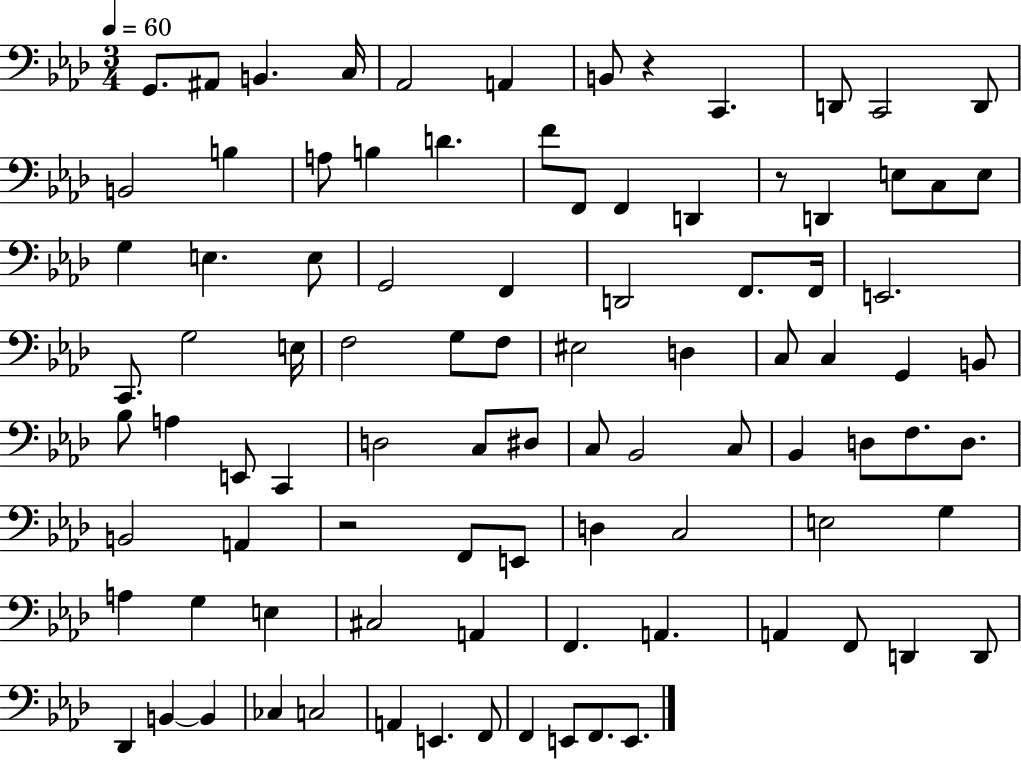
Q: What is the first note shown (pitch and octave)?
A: G2